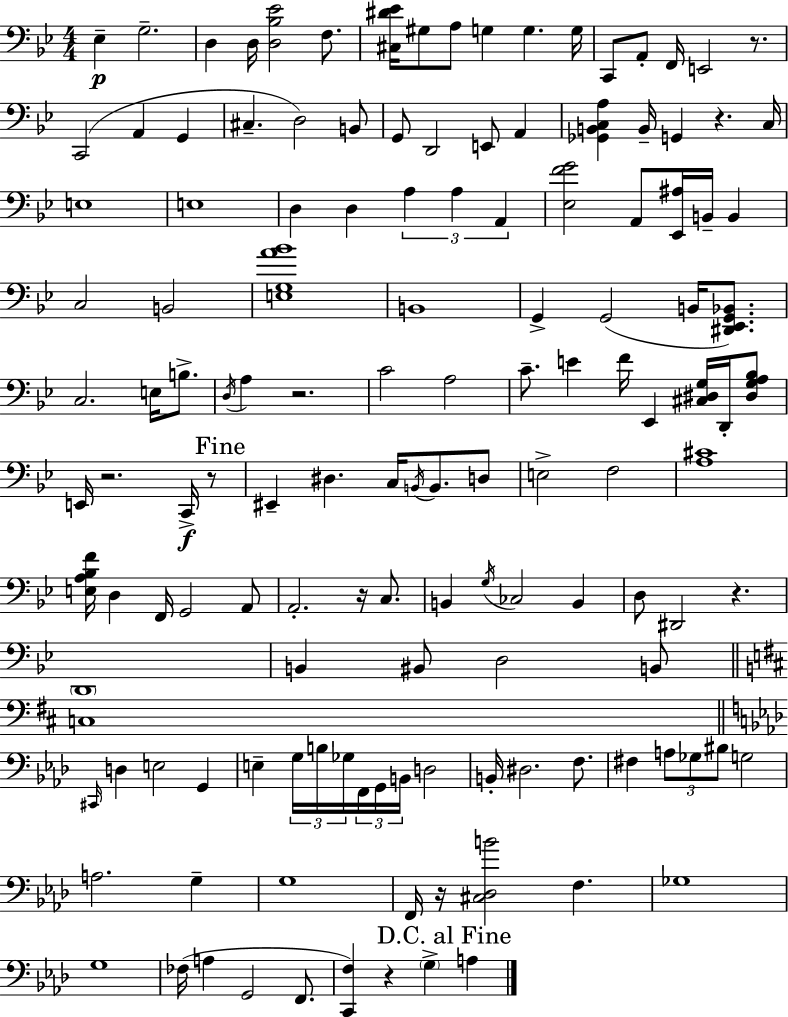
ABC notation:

X:1
T:
M:4/4
L:1/8
K:Gm clef=bass
!p!!tenuto!E,2 !tenuto!G,6 | D,2 D,/2 [D,B,E]4 F,3/2 | [^C,^DE]/2 ^G, A, =G,2 =G,3 =G,/2 | C,, .A,, F,,/2 =E,,4 z3/2 |
(C,,4 A,,2 G,,2 | !tenuto!^C,3 D,4) =B,, | G,, D,,4 =E,, A,,2 | [_G,,=B,,C,A,]2 !tenuto!=B,,/2 =G,,2 z3 C,/2 |
=E,8 | =E,8 | D,2 D,2 (3A,2 A,2 A,,2 | [E,FG]4 A,, [E,,^A,]/2 !tenuto!=B,,/2 =B,,2 |
C,4 =B,,4 | [=E,G,AB]8 | =B,,8 | !accent!G,,2 (G,,4 =B,,/2 [^D,,E,,G,,_B,,]3/2) |
C,6 =E,/2 !accent!=B,3/2 | {/D,/2} A,2 z6 | C4 A,4 | !tenuto!C3/2 =E2 F/2 _E,,2 [^C,^D,G,]/2 .=D,,/2 [^D,G,A,B,] |
=E,,/2 z6 !f!!accent!C,,/2 z "^Fine"| !tenuto!^E,,2 ^D,3 C,/2 {/=B,,/2} =B,,3/2 =D, | !accent!=E,4 F,4 | [A,^C]8 |
[=E,A,B,F]/2 D,2 F,,/2 G,,4 A,, | .A,,6 z/2 C,3/2 | =B,,2 {/G,/2} _C,4 =B,,2 | D, ^D,,4 z3 |
D,,8 | =B,,2 ^B,, D,4 =B,, ||
K:D clef=bass
=C,8 ||
K:Ab clef=bass
{^C,,/2} =D,2 =E,4 G,,2 | !tenuto!=E,2 (3G,/2 =B,/2 _G,/2 (3F,,/2 =G,,/2 =B,,/2 =D,4 | .=B,,/2 ^D,6 F,3/2 | ^F,2 (3=A, _G, ^B, =G,4 |
=A,6 !tenuto!G,2 | G,8 | F,,/2 z/2 [^C,D,=B]4 F,3 | _G,8 |
G,8 | (_F,/2 =A,2 G,,4 =F,,3/2 | [C,,F,]2) z2 !accent!G,2 =A,2 "^D.C. al Fine"|]